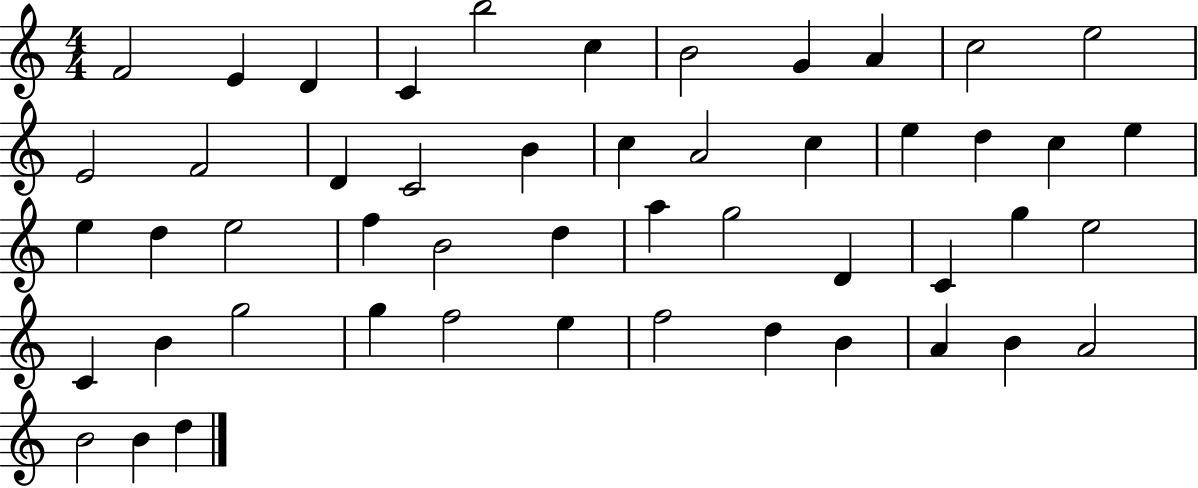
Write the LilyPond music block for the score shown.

{
  \clef treble
  \numericTimeSignature
  \time 4/4
  \key c \major
  f'2 e'4 d'4 | c'4 b''2 c''4 | b'2 g'4 a'4 | c''2 e''2 | \break e'2 f'2 | d'4 c'2 b'4 | c''4 a'2 c''4 | e''4 d''4 c''4 e''4 | \break e''4 d''4 e''2 | f''4 b'2 d''4 | a''4 g''2 d'4 | c'4 g''4 e''2 | \break c'4 b'4 g''2 | g''4 f''2 e''4 | f''2 d''4 b'4 | a'4 b'4 a'2 | \break b'2 b'4 d''4 | \bar "|."
}